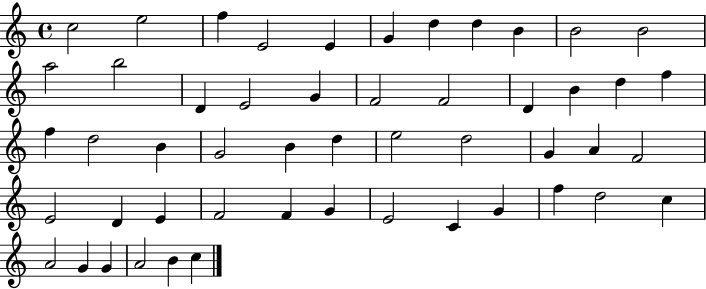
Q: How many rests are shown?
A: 0